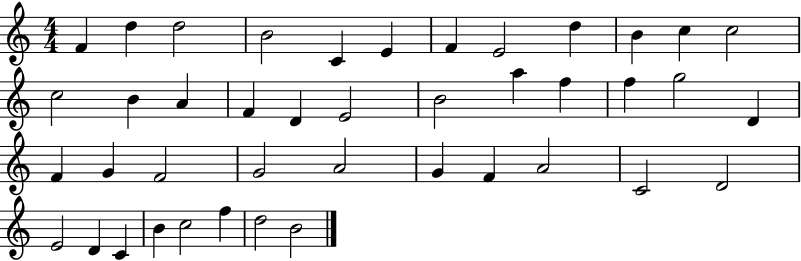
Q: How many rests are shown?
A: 0